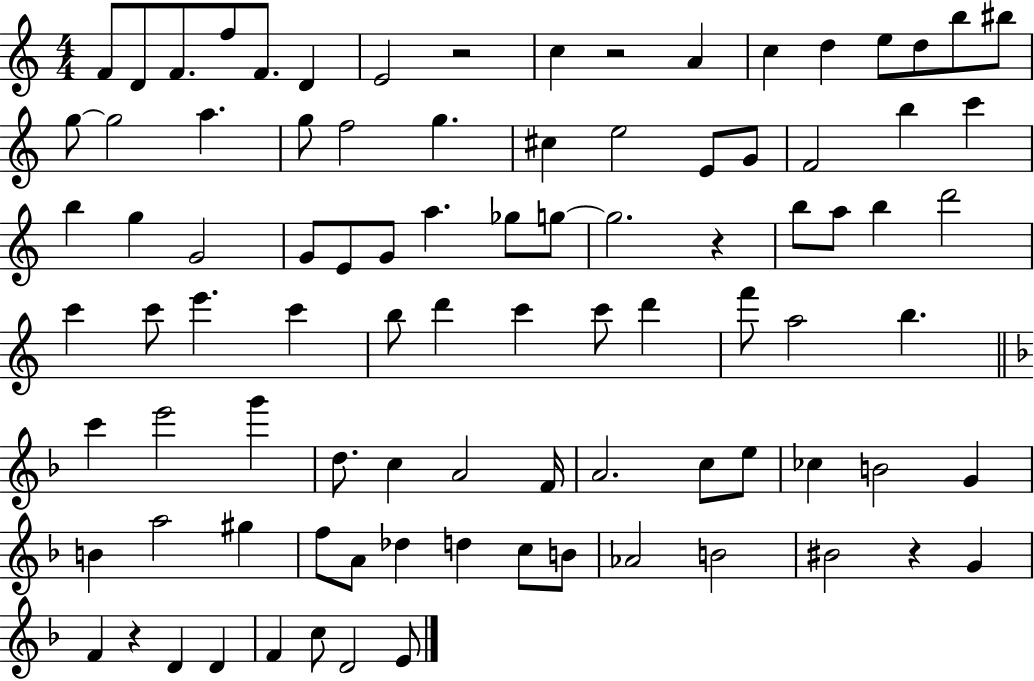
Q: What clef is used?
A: treble